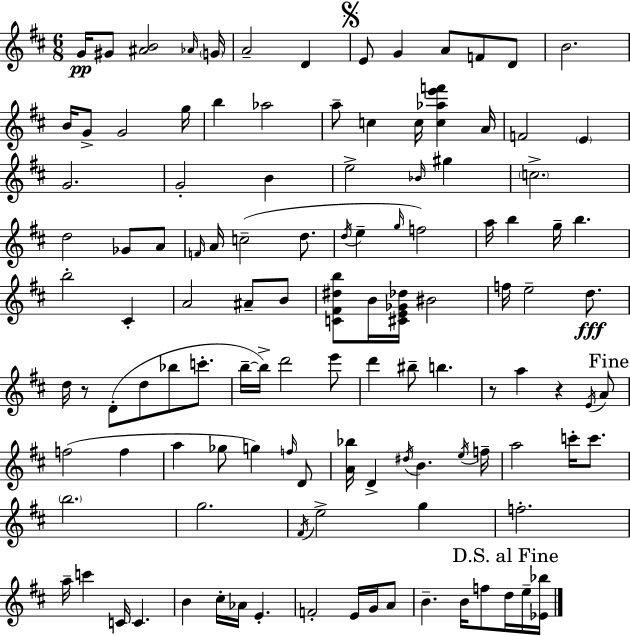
G4/s G#4/e [A#4,B4]/h {Ab4/s} G4/s A4/h D4/q E4/e G4/q A4/e F4/e D4/e B4/h. B4/s G4/e G4/h G5/s B5/q Ab5/h A5/e C5/q C5/s [C5,Ab5,E6,F6]/q A4/s F4/h E4/q G4/h. G4/h B4/q E5/h {Bb4/s} G#5/q C5/h. D5/h Gb4/e A4/e {F4/s} A4/s C5/h D5/e. {D5/s} E5/q {G5/s} F5/h A5/s B5/q G5/s B5/q. B5/h C#4/q A4/h A#4/e B4/e [C4,F#4,D#5,B5]/e B4/s [C#4,E4,Gb4,Db5]/s B#4/h F5/s E5/h D5/e. D5/s R/e D4/e D5/e Bb5/e C6/e. B5/s B5/s D6/h E6/e D6/q B#5/e B5/q. R/e A5/q R/q {E4/s} A4/e F5/h F5/q A5/q Gb5/e G5/q {F5/s} D4/e [A4,Bb5]/s D4/q {D#5/s} B4/q. {E5/s} F5/s A5/h C6/s C6/e. B5/h. G5/h. {F#4/s} E5/h G5/q F5/h. A5/s C6/q C4/s C4/q. B4/q C#5/s Ab4/s E4/q. F4/h E4/s G4/s A4/e B4/q. B4/s F5/e D5/s E5/s [Eb4,Bb5]/s